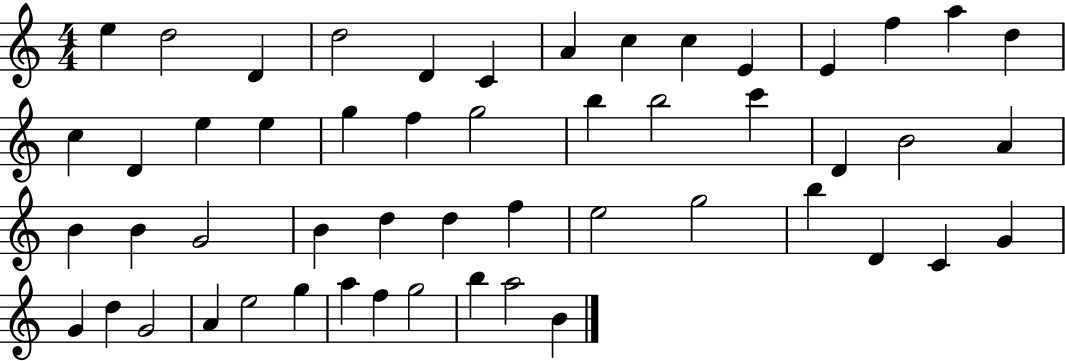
X:1
T:
M:4/4
L:1/8
K:C
e2 d4 D2 | d4 D2 C2 | A2 c2 c2 E2 | E2 f2 a2 d2 |
c2 D2 e2 e2 | g2 f2 g4 | b2 b4 c'2 | D2 B4 A2 |
B2 B2 G4 | B2 d2 d2 f2 | e4 g4 | b2 D2 C2 G2 |
G2 d2 G4 | A2 e4 g2 | a2 f2 g4 | b2 a4 B2 |]